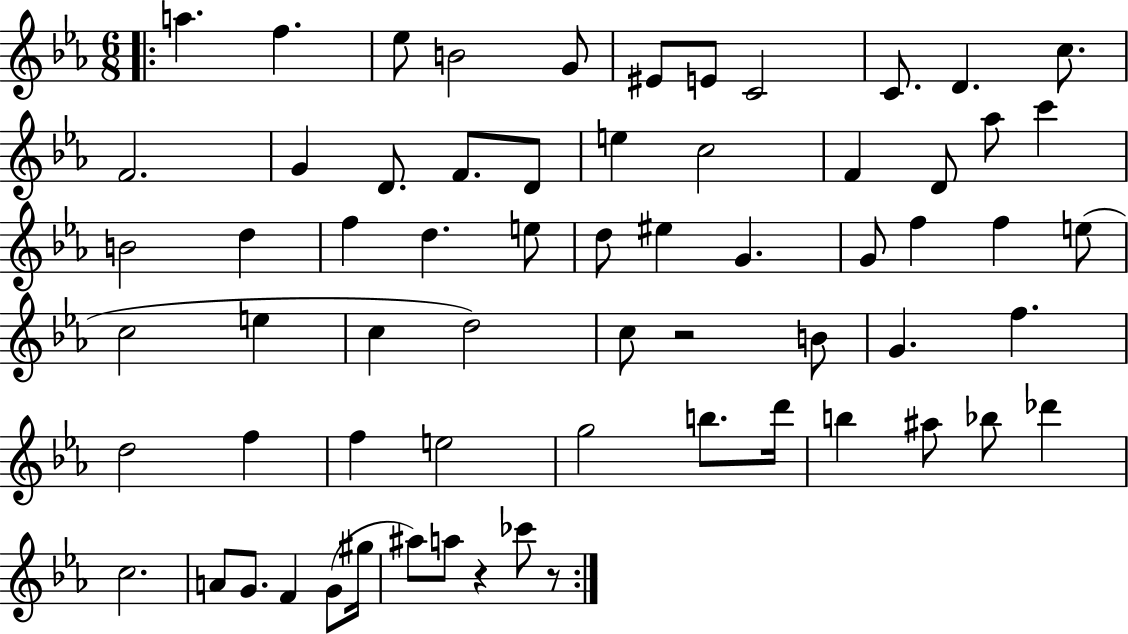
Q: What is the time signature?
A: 6/8